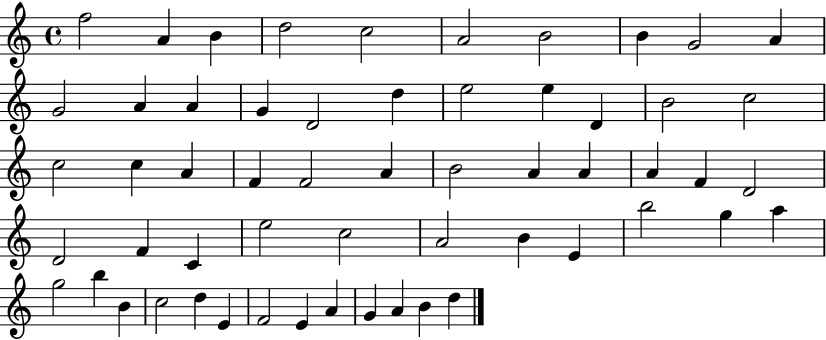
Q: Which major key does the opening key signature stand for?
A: C major